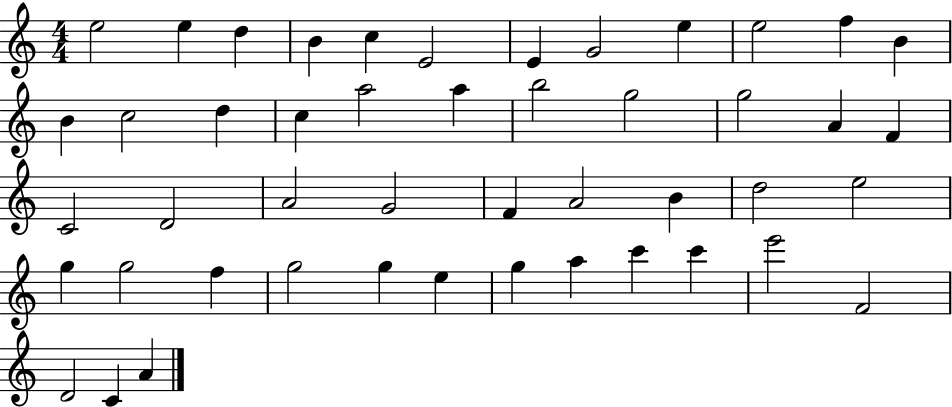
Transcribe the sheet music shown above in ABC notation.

X:1
T:
M:4/4
L:1/8
K:C
e4 e2 d2 | B2 c2 E4 | E2 G4 e2 | e4 f2 B2 |
B2 c4 d2 | c2 a4 a2 | b4 g4 | g4 A2 F2 |
C4 D4 | A4 G4 | F2 A4 B2 | d4 e4 |
g2 g4 f2 | g4 g2 e2 | g2 a2 c'2 c'2 | e'4 F4 |
D4 C2 A2 |]